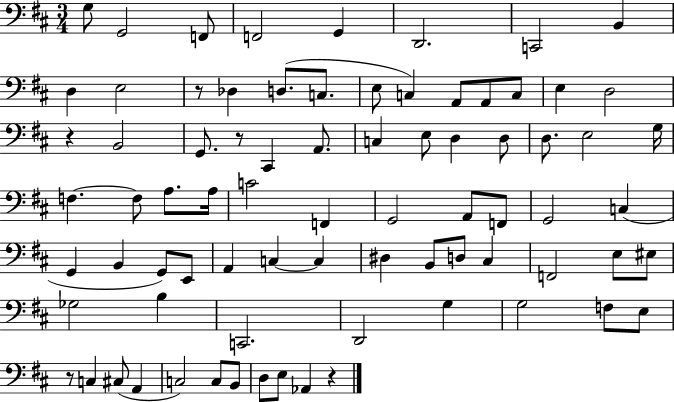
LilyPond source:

{
  \clef bass
  \numericTimeSignature
  \time 3/4
  \key d \major
  g8 g,2 f,8 | f,2 g,4 | d,2. | c,2 b,4 | \break d4 e2 | r8 des4 d8.( c8. | e8 c4) a,8 a,8 c8 | e4 d2 | \break r4 b,2 | g,8. r8 cis,4 a,8. | c4 e8 d4 d8 | d8. e2 g16 | \break f4.~ f8 a8. a16 | c'2 f,4 | g,2 a,8 f,8 | g,2 c4( | \break g,4 b,4 g,8) e,8 | a,4 c4~ c4 | dis4 b,8 d8 cis4 | f,2 e8 eis8 | \break ges2 b4 | c,2. | d,2 g4 | g2 f8 e8 | \break r8 c4 cis8( a,4 | c2) c8 b,8 | d8 e8 aes,4 r4 | \bar "|."
}